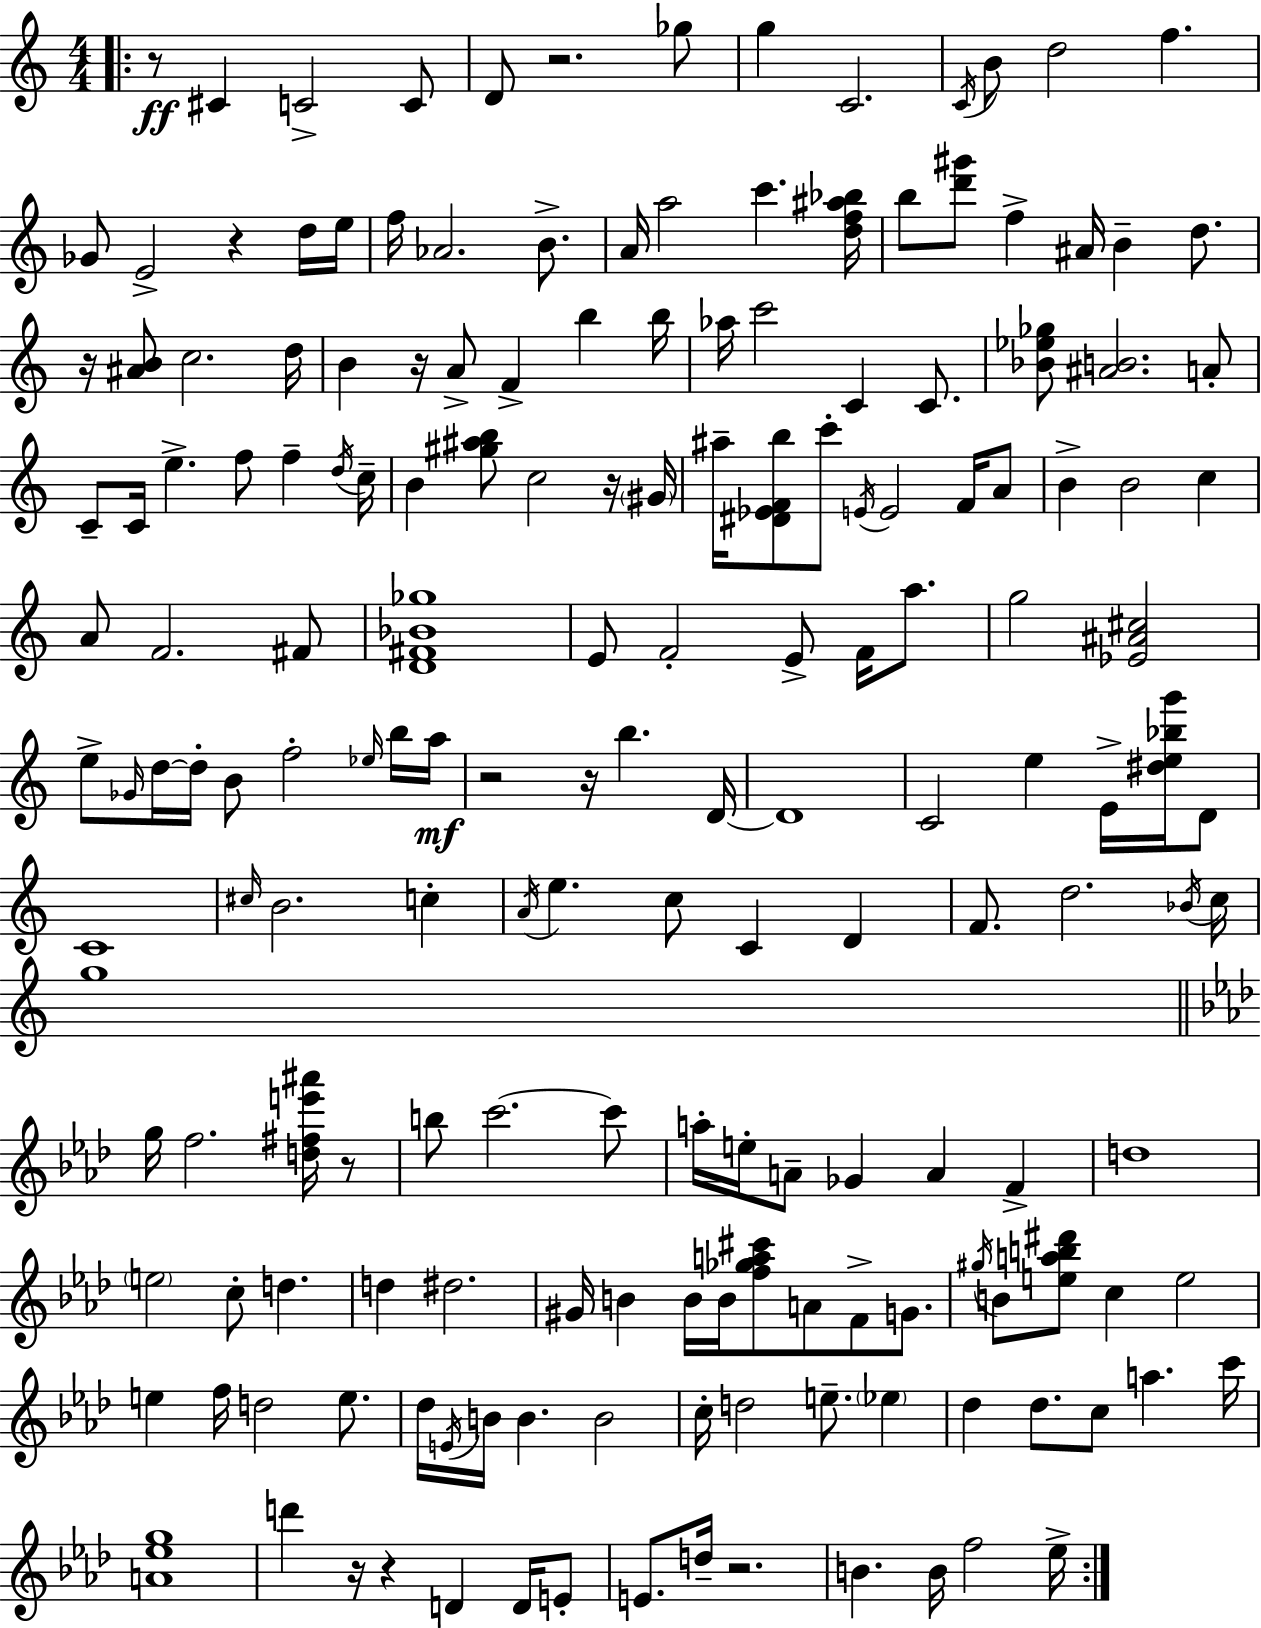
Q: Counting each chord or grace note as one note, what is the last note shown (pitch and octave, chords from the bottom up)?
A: Eb5